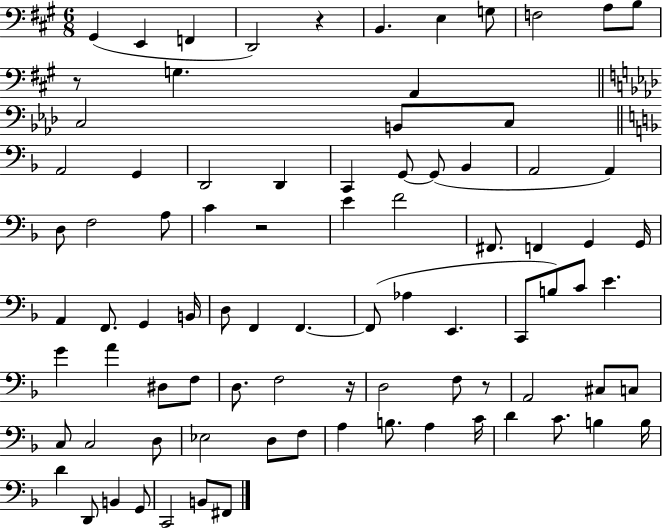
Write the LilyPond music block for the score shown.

{
  \clef bass
  \numericTimeSignature
  \time 6/8
  \key a \major
  gis,4( e,4 f,4 | d,2) r4 | b,4. e4 g8 | f2 a8 b8 | \break r8 g4. a,4 | \bar "||" \break \key f \minor c2 b,8 c8 | \bar "||" \break \key d \minor a,2 g,4 | d,2 d,4 | c,4 g,8~ g,8( bes,4 | a,2 a,4) | \break d8 f2 a8 | c'4 r2 | e'4 f'2 | fis,8. f,4 g,4 g,16 | \break a,4 f,8. g,4 b,16 | d8 f,4 f,4.~ | f,8( aes4 e,4. | c,8 b8) c'8 e'4. | \break g'4 a'4 dis8 f8 | d8. f2 r16 | d2 f8 r8 | a,2 cis8 c8 | \break c8 c2 d8 | ees2 d8 f8 | a4 b8. a4 c'16 | d'4 c'8. b4 b16 | \break d'4 d,8 b,4 g,8 | c,2 b,8 fis,8 | \bar "|."
}